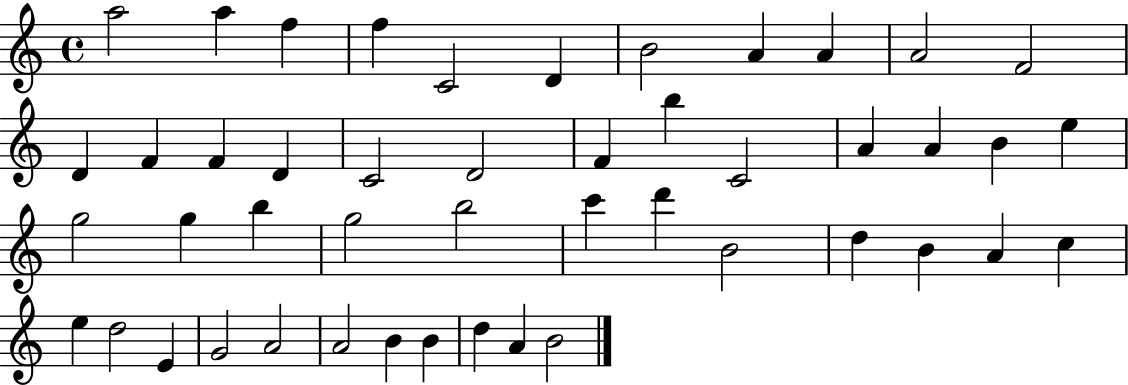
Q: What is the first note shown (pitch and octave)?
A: A5